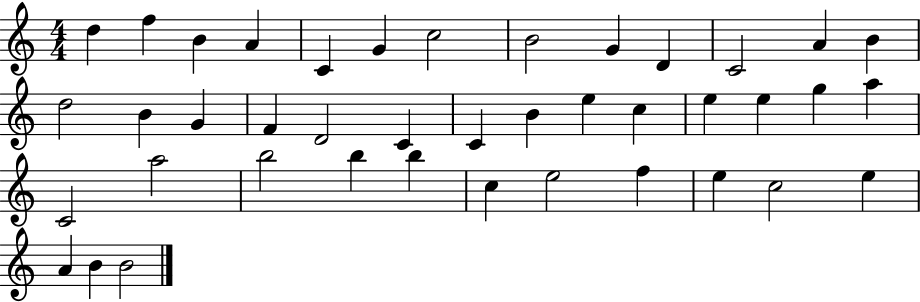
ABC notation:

X:1
T:
M:4/4
L:1/8
K:C
d2 f2 B2 A2 | C2 G2 c4 | B4 G2 D2 | C4 A2 B2 |
d4 B2 G2 | F2 D4 C2 | C2 B2 e2 c2 | e2 e2 g2 a2 |
C4 a4 | b4 b2 b2 | c2 e4 f2 | e2 c4 e2 |
A2 B2 B4 |]